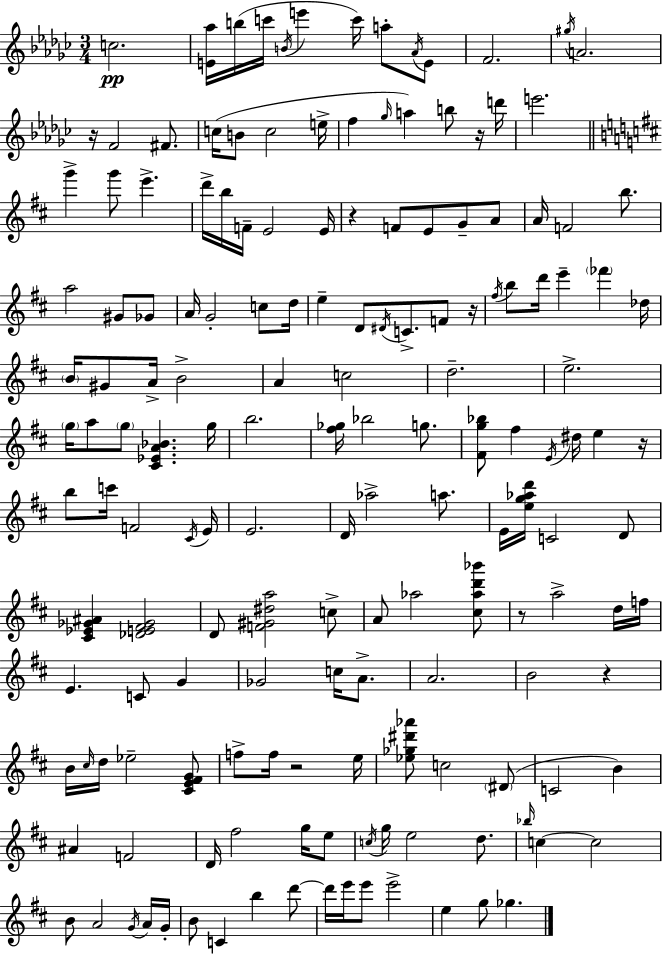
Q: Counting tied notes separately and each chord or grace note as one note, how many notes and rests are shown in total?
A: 162